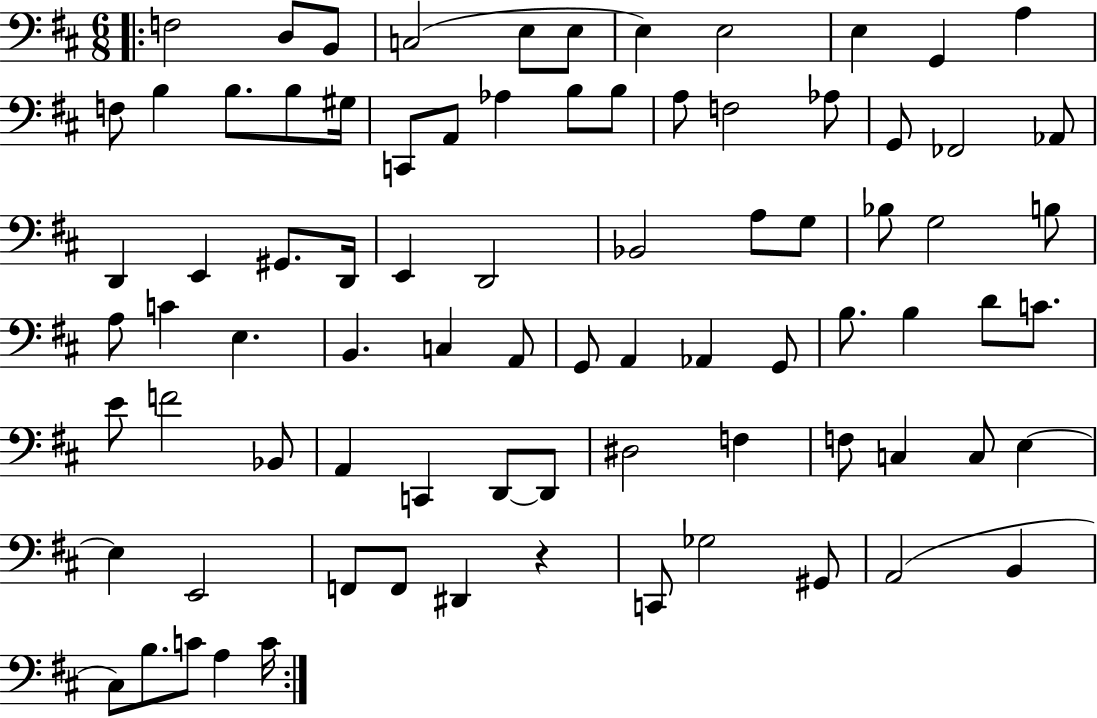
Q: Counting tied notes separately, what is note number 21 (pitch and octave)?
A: B3